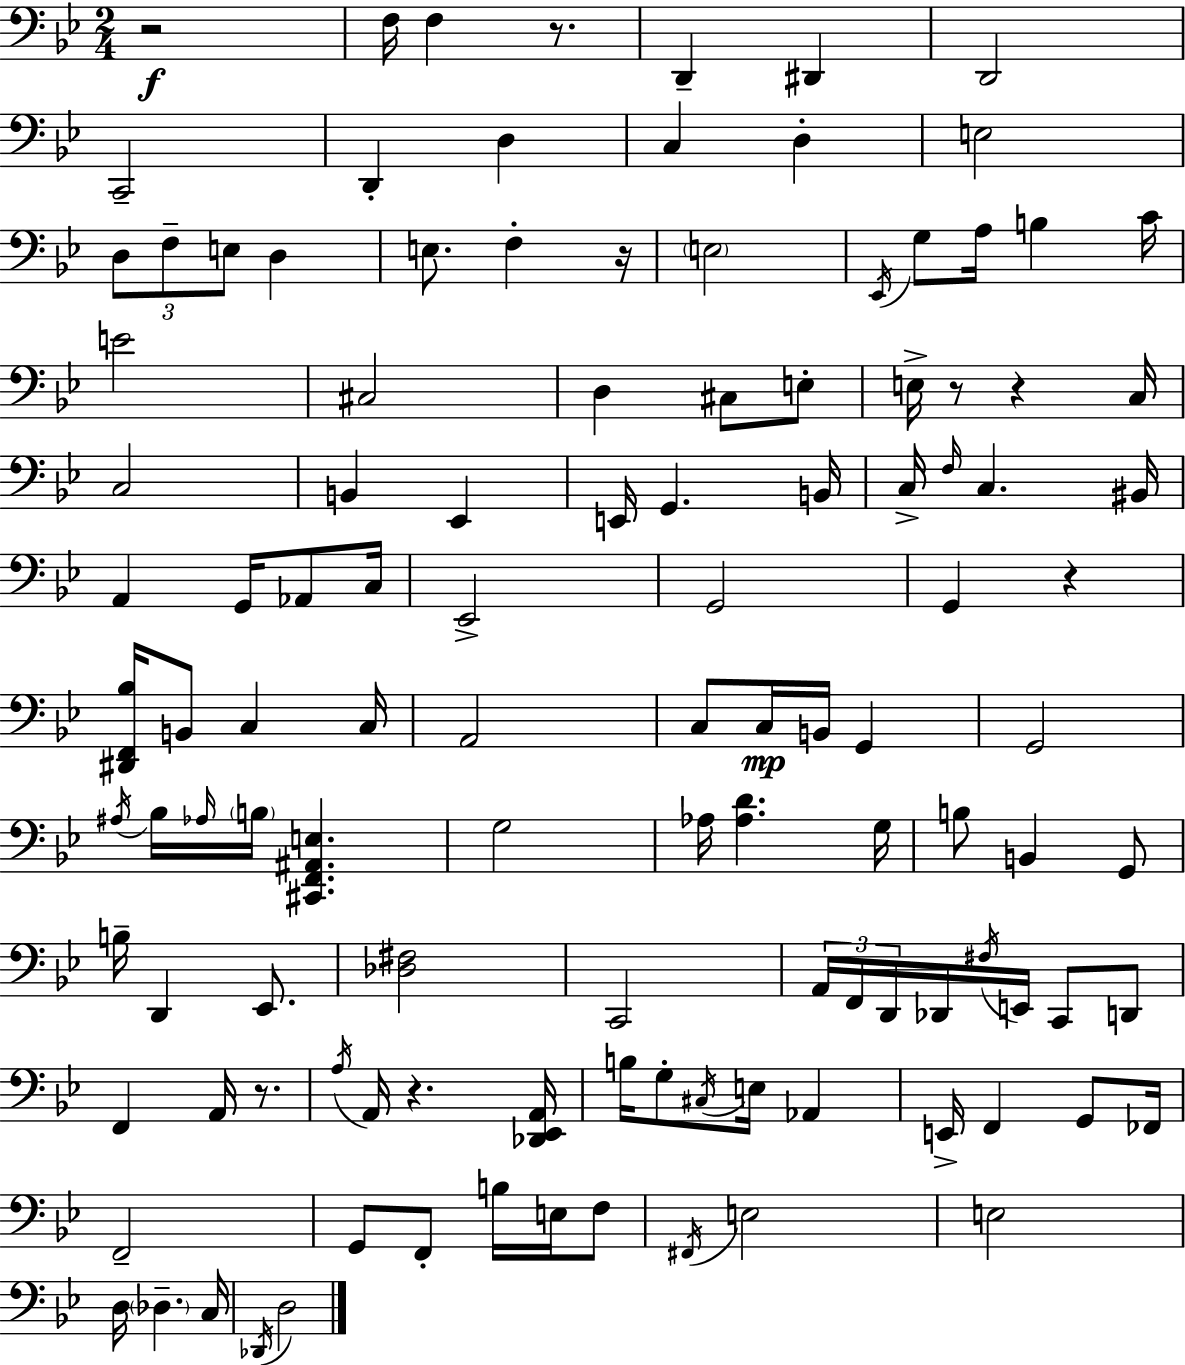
R/h F3/s F3/q R/e. D2/q D#2/q D2/h C2/h D2/q D3/q C3/q D3/q E3/h 3(D3/e F3/e E3/e) D3/q E3/e. F3/q R/s E3/h {Eb2/s} G3/e A3/s B3/q C4/s E4/h C#3/h D3/q C#3/e E3/e E3/s R/e R/q C3/s C3/h B2/q Eb2/q E2/s G2/q. B2/s C3/s {F3/s} C3/q. B#2/s A2/q G2/s Ab2/e C3/s Eb2/h G2/h G2/q R/q [D#2,F2,Bb3]/s B2/e C3/q C3/s A2/h C3/e C3/s B2/s G2/q G2/h {A#3/s} Bb3/s {Ab3/s} B3/s [C#2,F2,A#2,E3]/q. G3/h Ab3/s [Ab3,D4]/q. G3/s B3/e B2/q G2/e B3/s D2/q Eb2/e. [Db3,F#3]/h C2/h 3(A2/s F2/s D2/s) Db2/s {F#3/s} E2/s C2/e D2/e F2/q A2/s R/e. {A3/s} A2/s R/q. [Db2,Eb2,A2]/s B3/s G3/e {C#3/s} E3/s Ab2/q E2/s F2/q G2/e Fb2/s F2/h G2/e F2/e B3/s E3/s F3/e {F#2/s} E3/h E3/h D3/s Db3/q. C3/s {Db2/s} D3/h